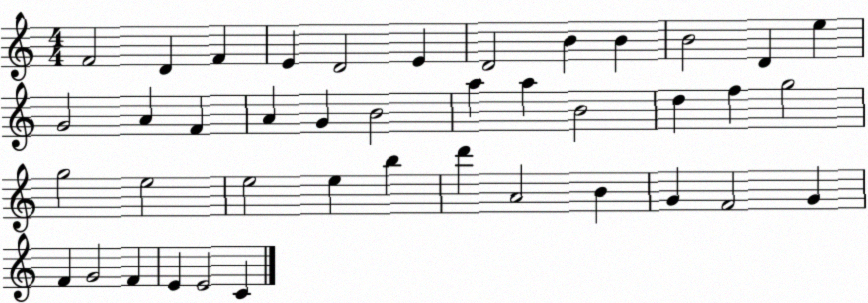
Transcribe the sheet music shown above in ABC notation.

X:1
T:
M:4/4
L:1/8
K:C
F4 D2 F2 | E2 D4 E2 | D4 B2 B2 | B4 D2 e2 |
G4 A2 F2 | A2 G2 B4 | a2 a2 B4 | d2 f2 g4 |
g4 e4 | e4 e2 b2 | d'2 A4 B2 | G2 F4 G2 |
F2 G4 F2 | E2 E4 C2 |]